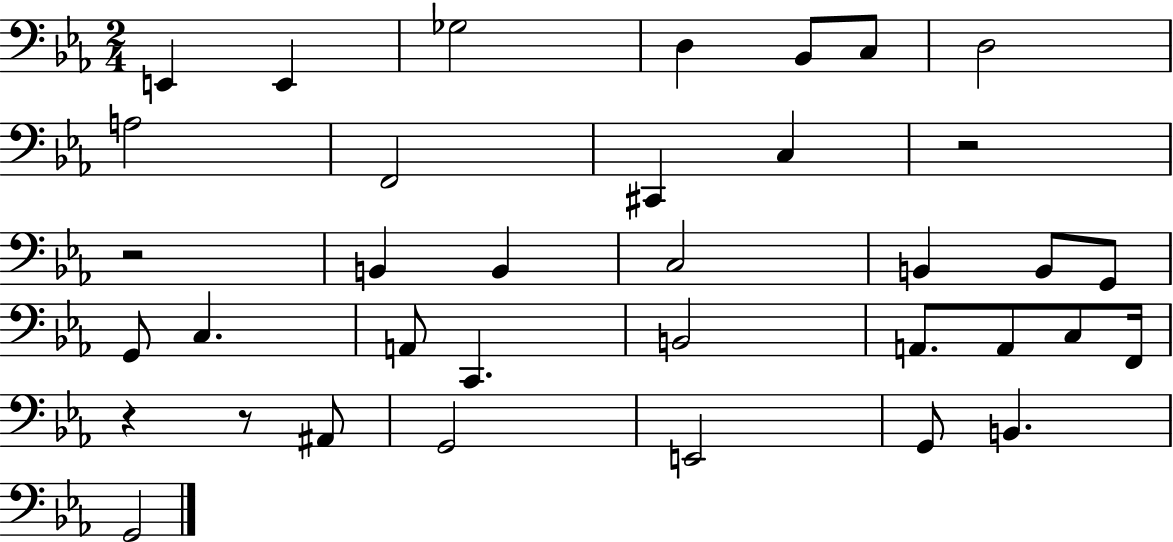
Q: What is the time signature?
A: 2/4